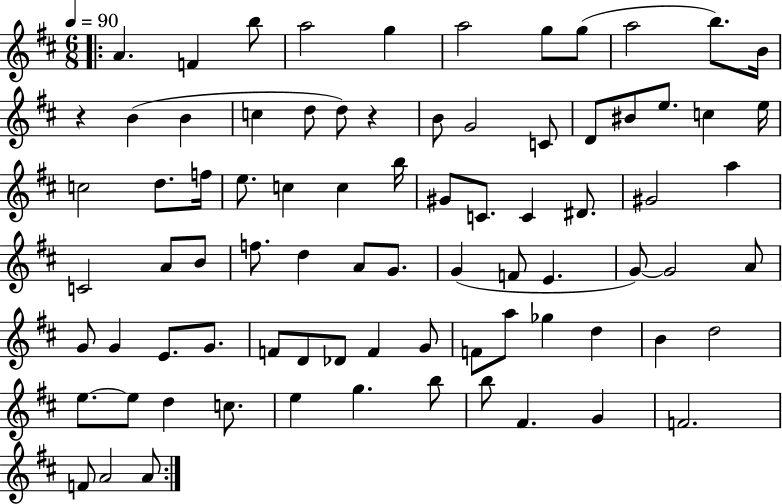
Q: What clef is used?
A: treble